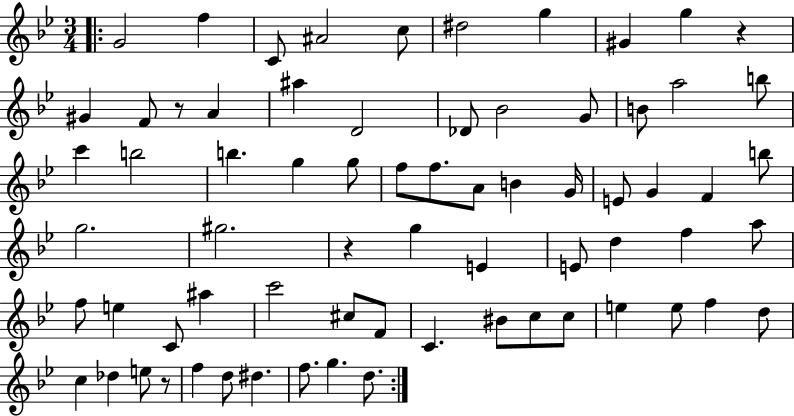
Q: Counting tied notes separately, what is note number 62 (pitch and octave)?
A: D5